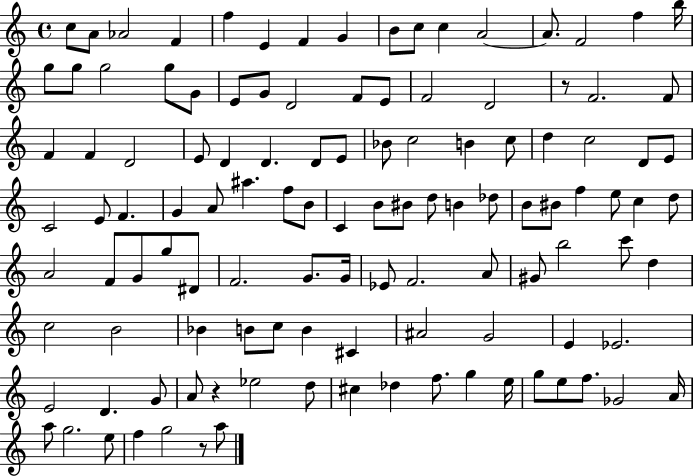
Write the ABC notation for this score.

X:1
T:
M:C
L:1/8
K:C
c A _A4 F2 | f2 E2 F2 G2 | B c c2 A4- | A3/2 F4 f2 b/2 |
g g g4 g G | E G D4 F E | F4 D4 | z F6 F |
F2 F2 D4 | E D2 D3 D E | _B c4 =B2 c | d2 c4 D E |
C4 E F3 | G2 A ^a3 f B | C2 B ^B d =B2 _d | B ^B f2 e c2 d |
A4 F G g ^D | F6 G3/2 G/2 | _E F6 A | ^G b4 c' d2 |
c4 B4 | _B2 =B c =B2 ^C2 | ^A4 G4 | E2 _E6 |
E4 D3 G | A z2 _e4 d | ^c2 _d2 f3/2 g2 e/2 | g e f3/2 _G4 A/2 |
a g6 e | f2 g4 z a |]